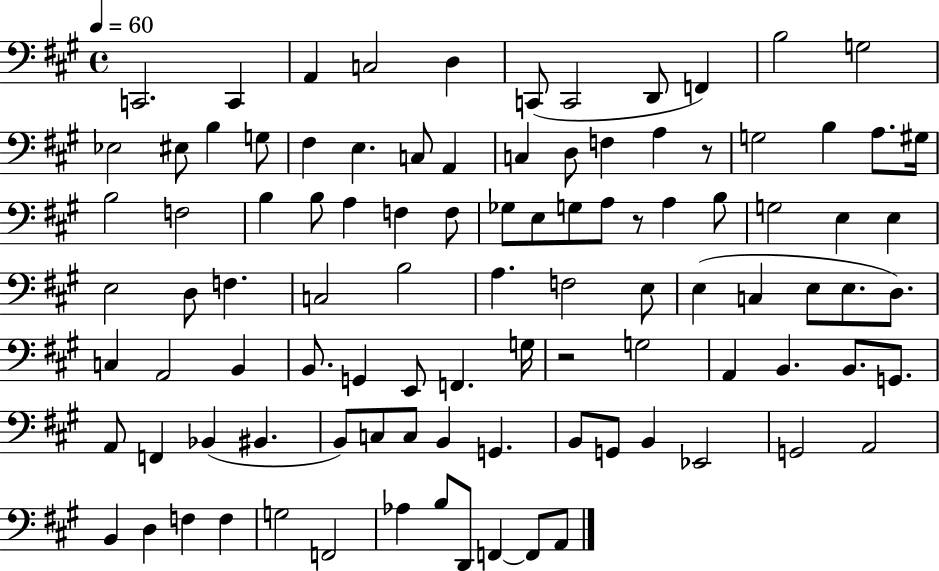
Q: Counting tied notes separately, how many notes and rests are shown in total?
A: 99